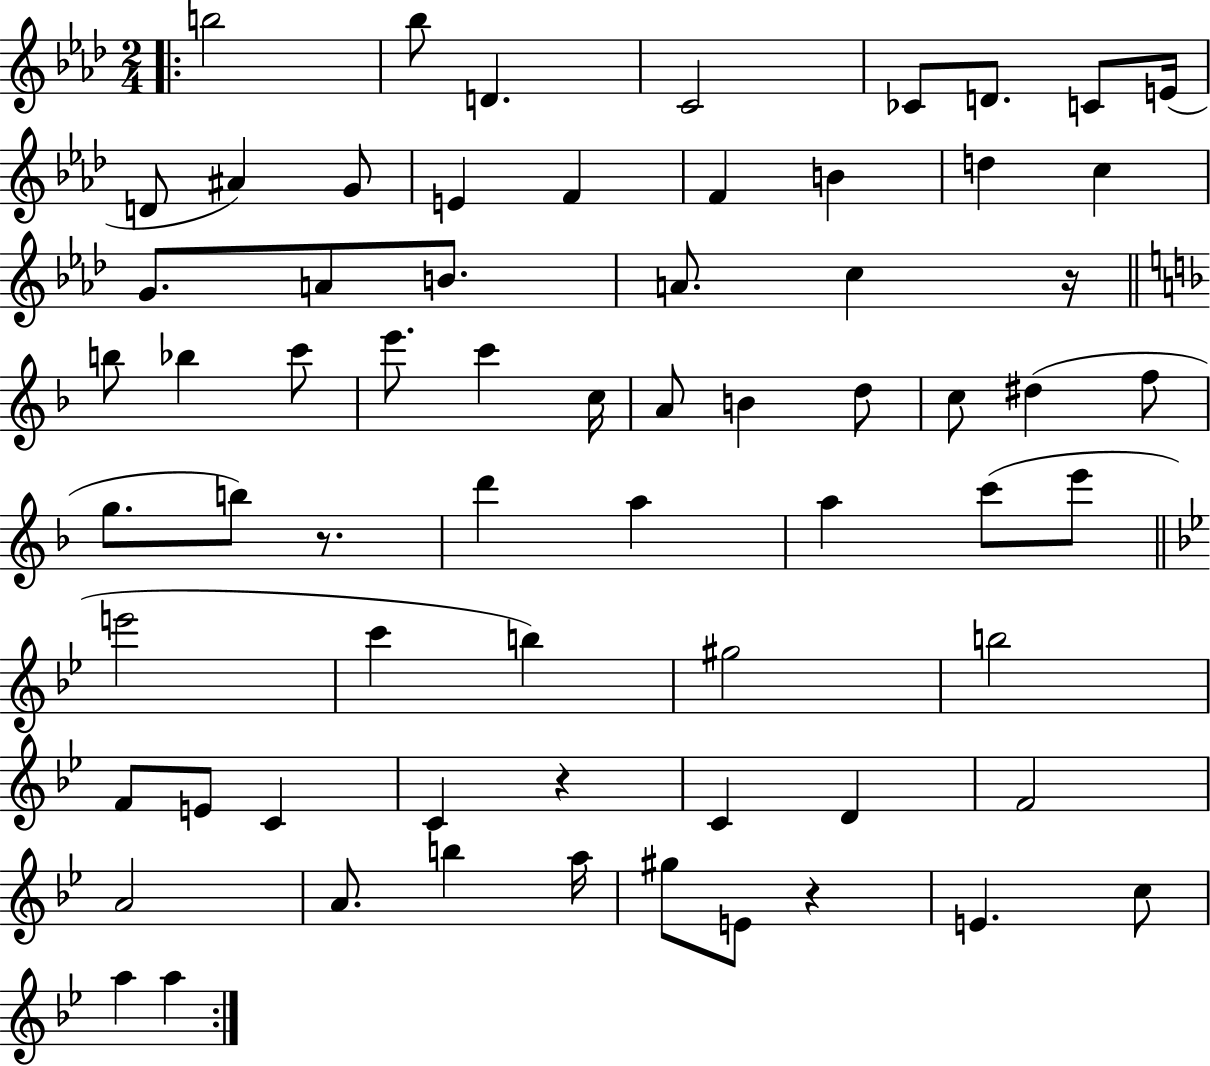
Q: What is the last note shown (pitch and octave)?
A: A5